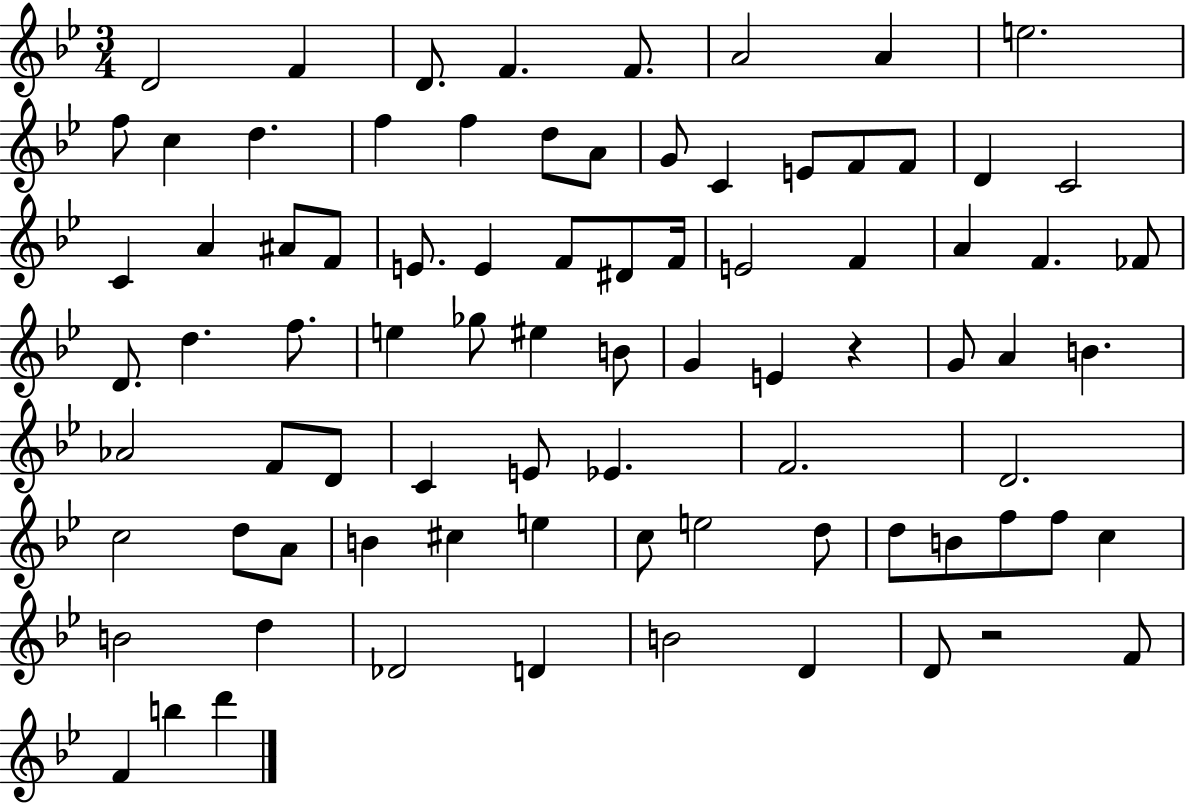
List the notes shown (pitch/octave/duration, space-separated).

D4/h F4/q D4/e. F4/q. F4/e. A4/h A4/q E5/h. F5/e C5/q D5/q. F5/q F5/q D5/e A4/e G4/e C4/q E4/e F4/e F4/e D4/q C4/h C4/q A4/q A#4/e F4/e E4/e. E4/q F4/e D#4/e F4/s E4/h F4/q A4/q F4/q. Fb4/e D4/e. D5/q. F5/e. E5/q Gb5/e E#5/q B4/e G4/q E4/q R/q G4/e A4/q B4/q. Ab4/h F4/e D4/e C4/q E4/e Eb4/q. F4/h. D4/h. C5/h D5/e A4/e B4/q C#5/q E5/q C5/e E5/h D5/e D5/e B4/e F5/e F5/e C5/q B4/h D5/q Db4/h D4/q B4/h D4/q D4/e R/h F4/e F4/q B5/q D6/q